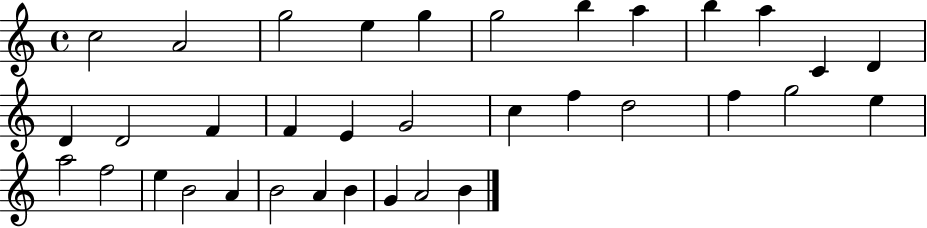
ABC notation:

X:1
T:
M:C
L:1/8
K:C
c4 A4 | g4 e2 g2 | g4 b2 a2 | b2 a2 C2 D2 |
D2 D4 F2 | F2 E2 G4 | c2 f2 d4 | f2 g4 e2 |
a4 f4 | e2 B4 A2 | B4 A2 B2 | G2 A4 B2 |]